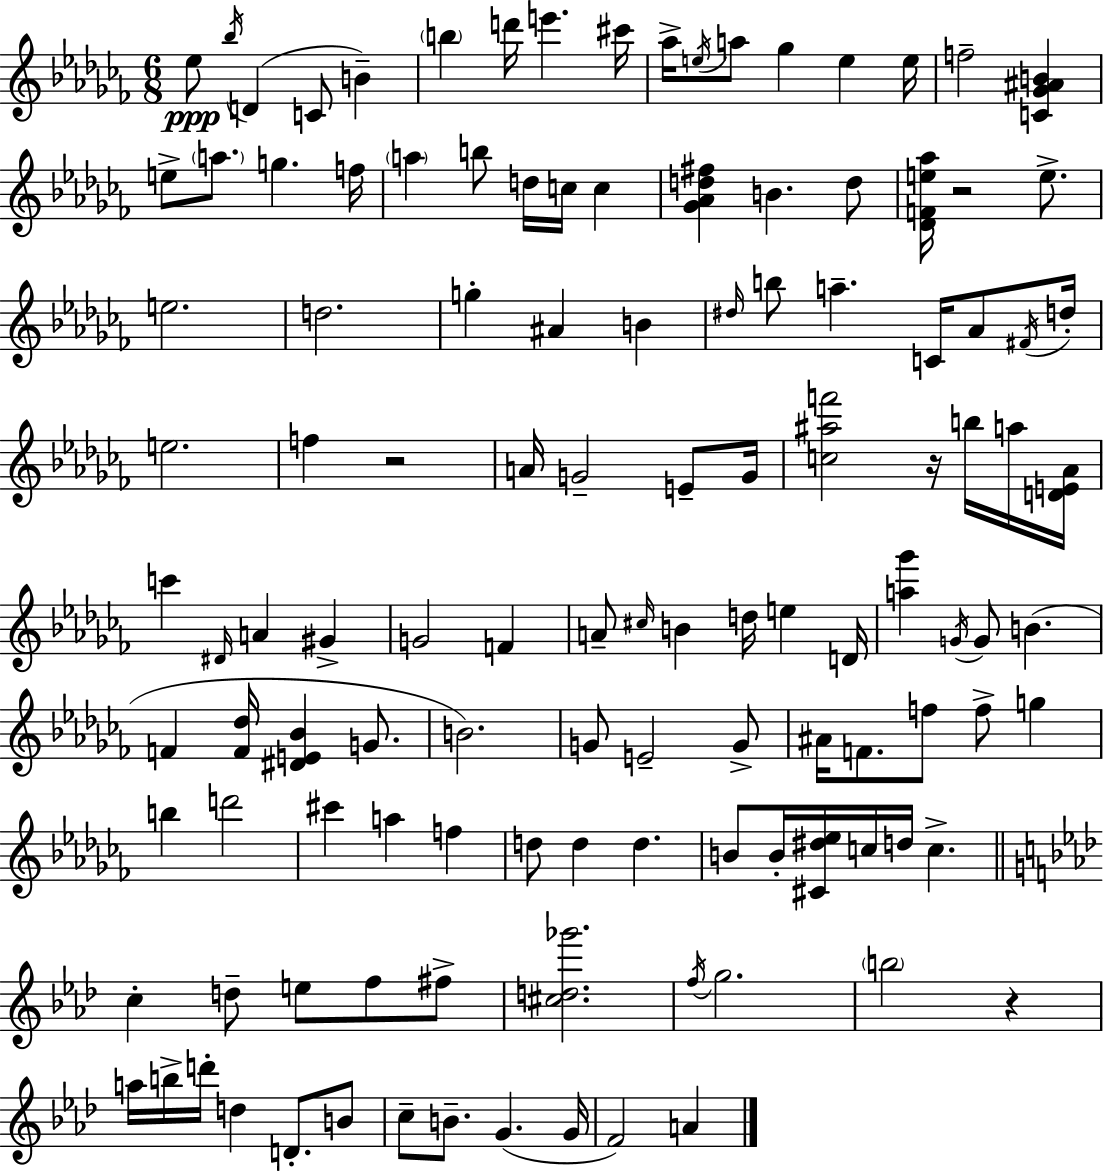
Eb5/e {Bb5/s} D4/q C4/e B4/q B5/q D6/s E6/q. C#6/s Ab5/s {E5/s} A5/e Gb5/q E5/q E5/s F5/h [C4,Gb4,A#4,B4]/q E5/e A5/e. G5/q. F5/s A5/q B5/e D5/s C5/s C5/q [Gb4,Ab4,D5,F#5]/q B4/q. D5/e [Db4,F4,E5,Ab5]/s R/h E5/e. E5/h. D5/h. G5/q A#4/q B4/q {D#5/s} B5/e A5/q. C4/s Ab4/e {F#4/s} D5/s E5/h. F5/q R/h A4/s G4/h E4/e G4/s [C5,A#5,F6]/h R/s B5/s A5/s [D4,E4,Ab4]/s C6/q {D#4/s} A4/q G#4/q G4/h F4/q A4/e {C#5/s} B4/q D5/s E5/q D4/s [A5,Gb6]/q {G4/s} G4/e B4/q. F4/q [F4,Db5]/s [D#4,E4,Bb4]/q G4/e. B4/h. G4/e E4/h G4/e A#4/s F4/e. F5/e F5/e G5/q B5/q D6/h C#6/q A5/q F5/q D5/e D5/q D5/q. B4/e B4/s [C#4,D#5,Eb5]/s C5/s D5/s C5/q. C5/q D5/e E5/e F5/e F#5/e [C#5,D5,Gb6]/h. {F5/s} G5/h. B5/h R/q A5/s B5/s D6/s D5/q D4/e. B4/e C5/e B4/e. G4/q. G4/s F4/h A4/q